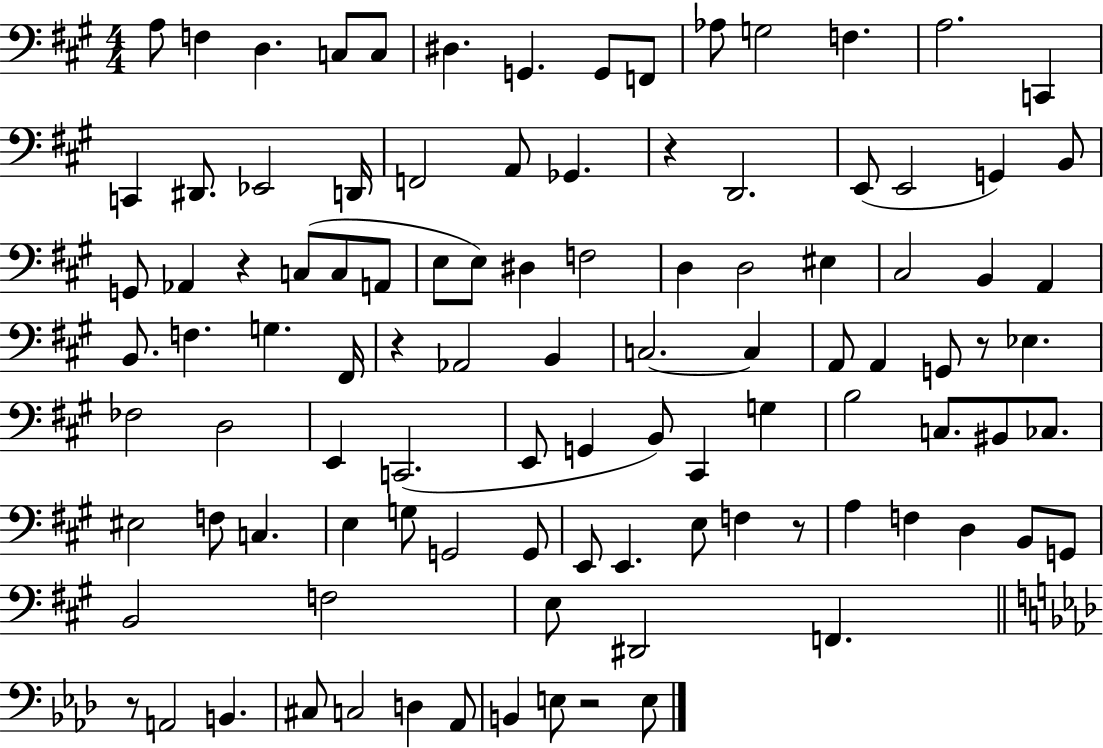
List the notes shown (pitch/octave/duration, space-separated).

A3/e F3/q D3/q. C3/e C3/e D#3/q. G2/q. G2/e F2/e Ab3/e G3/h F3/q. A3/h. C2/q C2/q D#2/e. Eb2/h D2/s F2/h A2/e Gb2/q. R/q D2/h. E2/e E2/h G2/q B2/e G2/e Ab2/q R/q C3/e C3/e A2/e E3/e E3/e D#3/q F3/h D3/q D3/h E#3/q C#3/h B2/q A2/q B2/e. F3/q. G3/q. F#2/s R/q Ab2/h B2/q C3/h. C3/q A2/e A2/q G2/e R/e Eb3/q. Fb3/h D3/h E2/q C2/h. E2/e G2/q B2/e C#2/q G3/q B3/h C3/e. B#2/e Cb3/e. E#3/h F3/e C3/q. E3/q G3/e G2/h G2/e E2/e E2/q. E3/e F3/q R/e A3/q F3/q D3/q B2/e G2/e B2/h F3/h E3/e D#2/h F2/q. R/e A2/h B2/q. C#3/e C3/h D3/q Ab2/e B2/q E3/e R/h E3/e